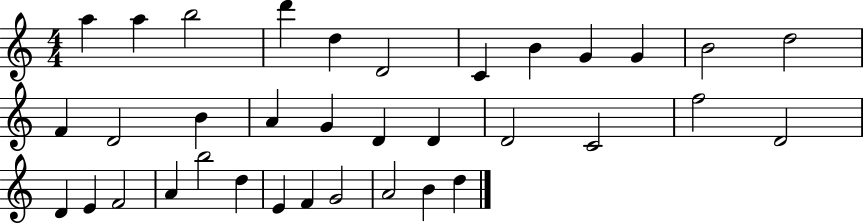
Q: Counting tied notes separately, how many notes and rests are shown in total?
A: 35